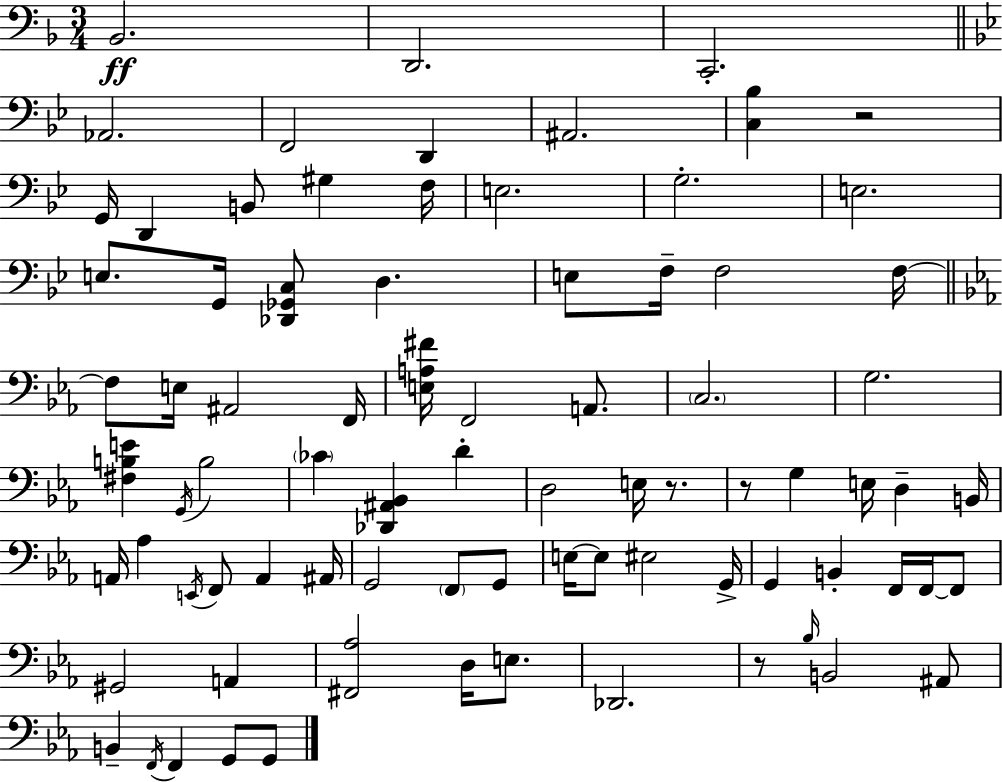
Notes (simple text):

Bb2/h. D2/h. C2/h. Ab2/h. F2/h D2/q A#2/h. [C3,Bb3]/q R/h G2/s D2/q B2/e G#3/q F3/s E3/h. G3/h. E3/h. E3/e. G2/s [Db2,Gb2,C3]/e D3/q. E3/e F3/s F3/h F3/s F3/e E3/s A#2/h F2/s [E3,A3,F#4]/s F2/h A2/e. C3/h. G3/h. [F#3,B3,E4]/q {G2/s} B3/h Cb4/q [Db2,A#2,Bb2]/q D4/q D3/h E3/s R/e. R/e G3/q E3/s D3/q B2/s A2/s Ab3/q {E2/s} F2/e A2/q A#2/s G2/h F2/e G2/e E3/s E3/e E#3/h G2/s G2/q B2/q F2/s F2/s F2/e G#2/h A2/q [F#2,Ab3]/h D3/s E3/e. Db2/h. R/e {Bb3/s} B2/h A#2/e B2/q {F2/s} F2/q G2/e G2/e